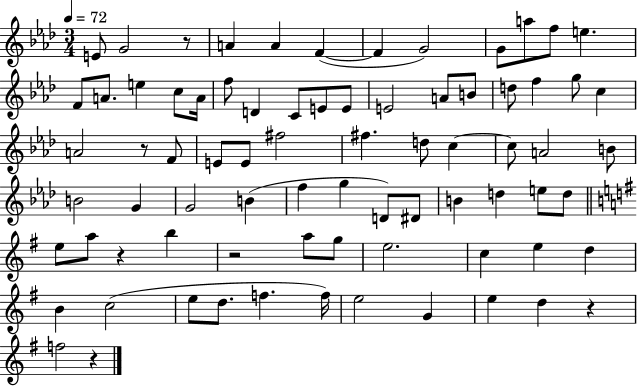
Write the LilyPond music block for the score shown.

{
  \clef treble
  \numericTimeSignature
  \time 3/4
  \key aes \major
  \tempo 4 = 72
  e'8 g'2 r8 | a'4 a'4 f'4~( | f'4 g'2) | g'8 a''8 f''8 e''4. | \break f'8 a'8. e''4 c''8 a'16 | f''8 d'4 c'8 e'8 e'8 | e'2 a'8 b'8 | d''8 f''4 g''8 c''4 | \break a'2 r8 f'8 | e'8 e'8 fis''2 | fis''4. d''8 c''4~ | c''8 a'2 b'8 | \break b'2 g'4 | g'2 b'4( | f''4 g''4 d'8) dis'8 | b'4 d''4 e''8 d''8 | \break \bar "||" \break \key e \minor e''8 a''8 r4 b''4 | r2 a''8 g''8 | e''2. | c''4 e''4 d''4 | \break b'4 c''2( | e''8 d''8. f''4. f''16) | e''2 g'4 | e''4 d''4 r4 | \break f''2 r4 | \bar "|."
}